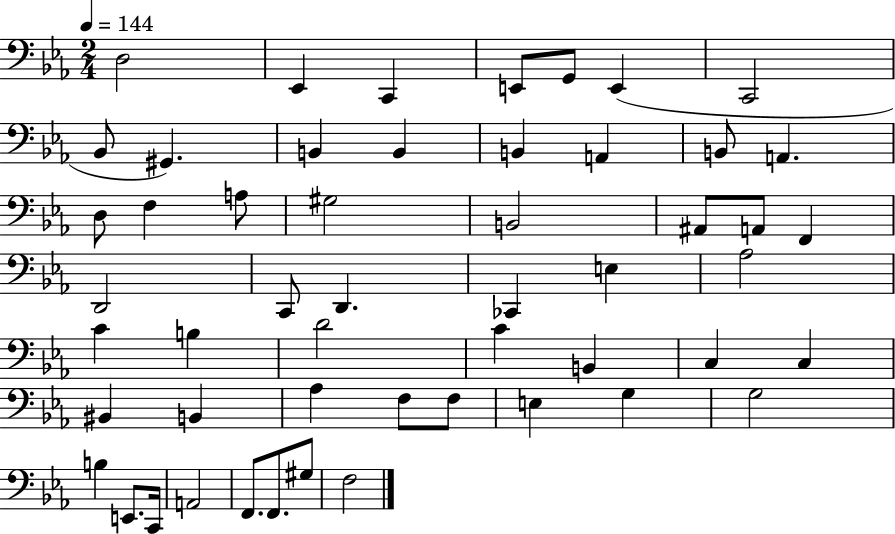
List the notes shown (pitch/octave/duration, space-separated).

D3/h Eb2/q C2/q E2/e G2/e E2/q C2/h Bb2/e G#2/q. B2/q B2/q B2/q A2/q B2/e A2/q. D3/e F3/q A3/e G#3/h B2/h A#2/e A2/e F2/q D2/h C2/e D2/q. Cb2/q E3/q Ab3/h C4/q B3/q D4/h C4/q B2/q C3/q C3/q B#2/q B2/q Ab3/q F3/e F3/e E3/q G3/q G3/h B3/q E2/e. C2/s A2/h F2/e. F2/e. G#3/e F3/h